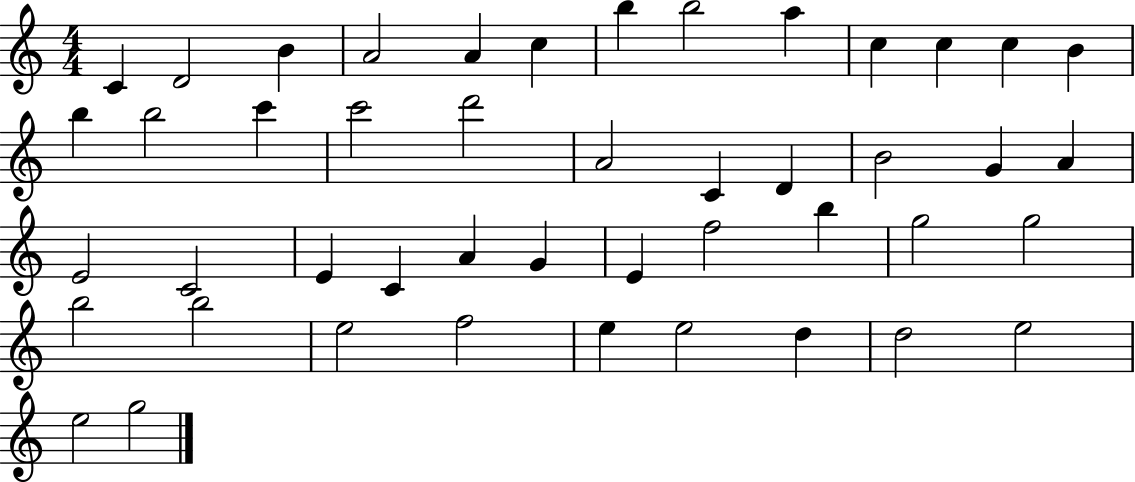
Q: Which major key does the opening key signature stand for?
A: C major